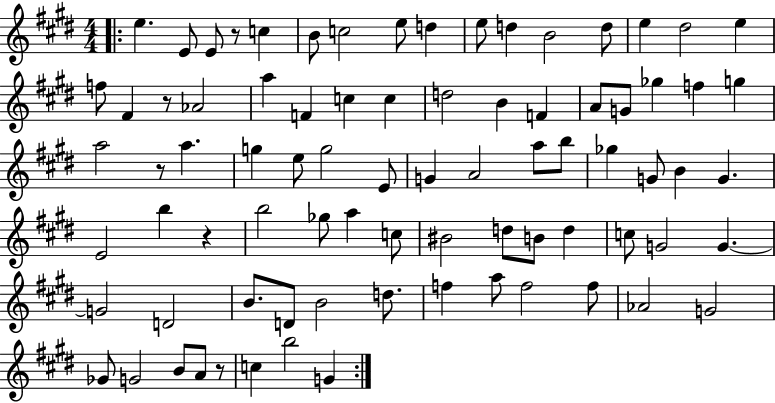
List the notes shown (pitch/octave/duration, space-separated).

E5/q. E4/e E4/e R/e C5/q B4/e C5/h E5/e D5/q E5/e D5/q B4/h D5/e E5/q D#5/h E5/q F5/e F#4/q R/e Ab4/h A5/q F4/q C5/q C5/q D5/h B4/q F4/q A4/e G4/e Gb5/q F5/q G5/q A5/h R/e A5/q. G5/q E5/e G5/h E4/e G4/q A4/h A5/e B5/e Gb5/q G4/e B4/q G4/q. E4/h B5/q R/q B5/h Gb5/e A5/q C5/e B#4/h D5/e B4/e D5/q C5/e G4/h G4/q. G4/h D4/h B4/e. D4/e B4/h D5/e. F5/q A5/e F5/h F5/e Ab4/h G4/h Gb4/e G4/h B4/e A4/e R/e C5/q B5/h G4/q